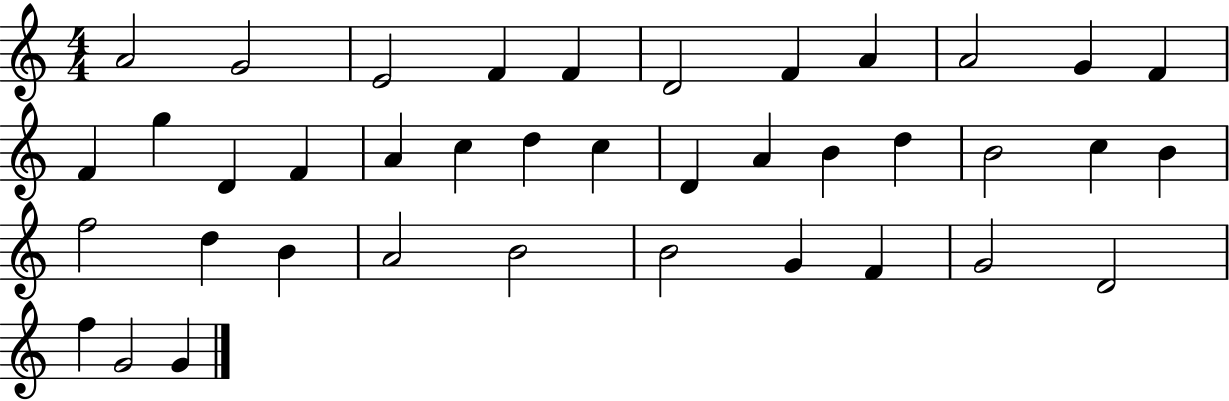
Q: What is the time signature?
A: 4/4